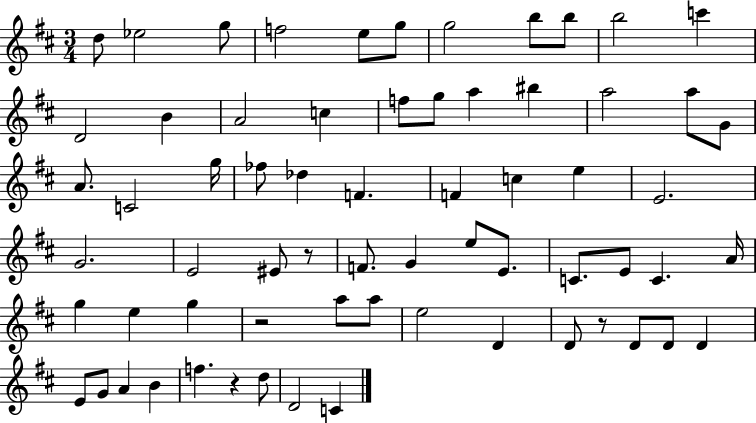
X:1
T:
M:3/4
L:1/8
K:D
d _e4 g | =f4 e g | g4 b b | b4 =c'2 |
D4 B2 | A4 =c2 | =f g a2 ^b2 | a4 a G |
A3/2 =C4 g/2 | _f _d2 =F3 | =F2 =c2 e2 | E6 |
G6 | E4 ^E z | =F3/2 G2 e E3/2 | =C3/2 E =C3 A/2 |
g2 e2 g2 | z4 a a | e4 D2 | D z D D D2 |
E G A2 B2 | =f3 z2 d | D4 =C2 |]